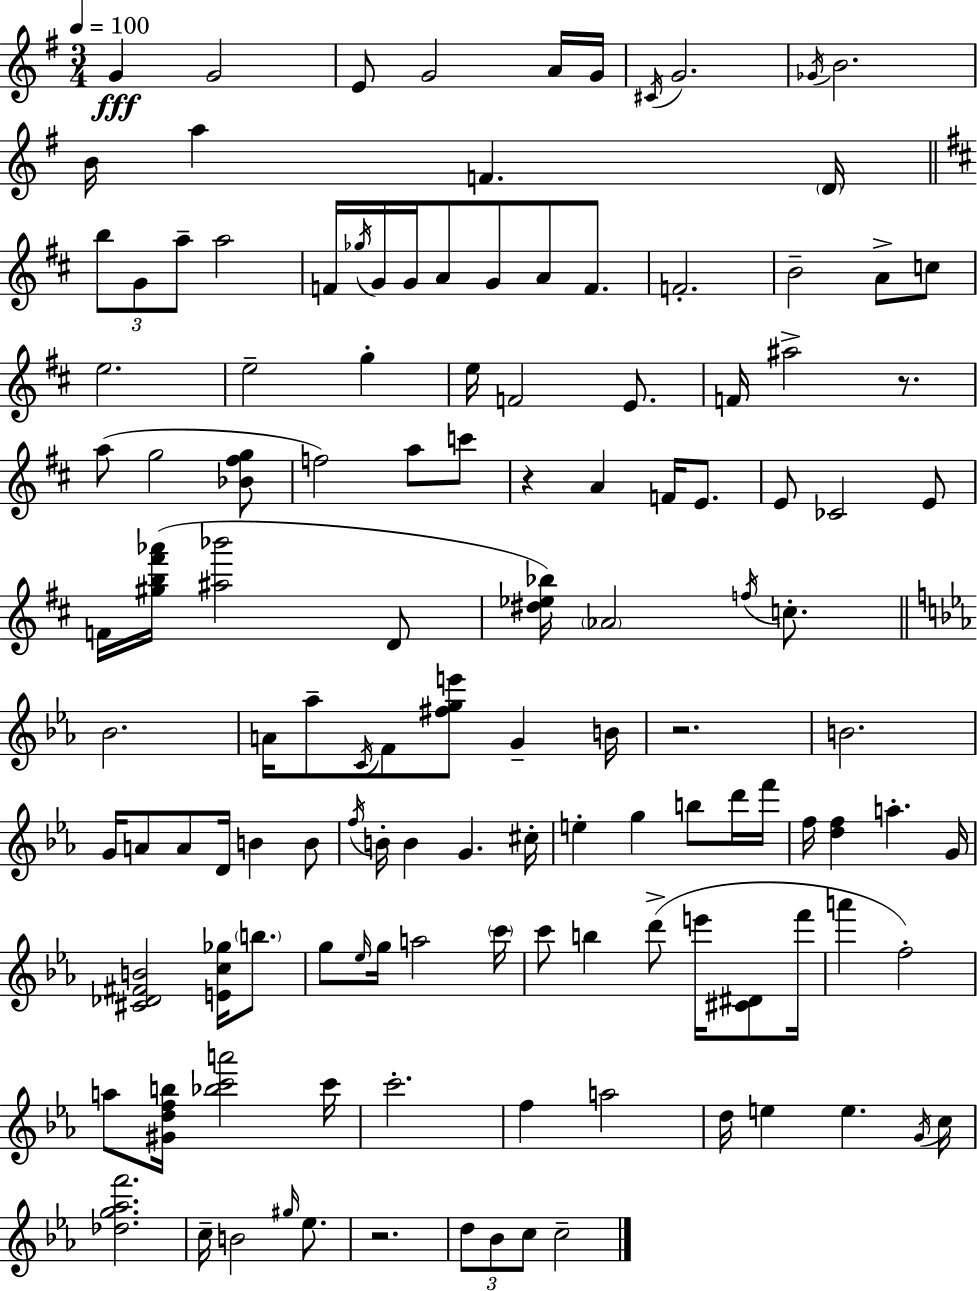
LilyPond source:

{
  \clef treble
  \numericTimeSignature
  \time 3/4
  \key e \minor
  \tempo 4 = 100
  g'4\fff g'2 | e'8 g'2 a'16 g'16 | \acciaccatura { cis'16 } g'2. | \acciaccatura { ges'16 } b'2. | \break b'16 a''4 f'4. \parenthesize d'16 | \bar "||" \break \key d \major \tuplet 3/2 { b''8 g'8 a''8-- } a''2 | f'16 \acciaccatura { ges''16 } g'16 g'16 a'8 g'8 a'8 f'8. | f'2.-. | b'2-- a'8-> c''8 | \break e''2. | e''2-- g''4-. | e''16 f'2 e'8. | f'16 ais''2-> r8. | \break a''8( g''2 <bes' fis'' g''>8 | f''2) a''8 c'''8 | r4 a'4 f'16 e'8. | e'8 ces'2 e'8 | \break f'16 <gis'' b'' fis''' aes'''>16( <ais'' bes'''>2 d'8 | <dis'' ees'' bes''>16) \parenthesize aes'2 \acciaccatura { f''16 } c''8.-. | \bar "||" \break \key ees \major bes'2. | a'16 aes''8-- \acciaccatura { c'16 } f'8 <fis'' g'' e'''>8 g'4-- b'16 | r2. | b'2. | \break g'16 a'8 a'8 d'16 b'4 b'8 | \acciaccatura { f''16 } b'16-. b'4 g'4. cis''16-. | e''4-. g''4 b''8 d'''16 f'''16 | f''16 <d'' f''>4 a''4.-. g'16 | \break <cis' des' fis' b'>2 <e' c'' ges''>16 \parenthesize b''8. | g''8 \grace { ees''16 } g''16 a''2 \parenthesize c'''16 | c'''8 b''4 d'''8->( e'''16 <cis' dis'>8 f'''16 | a'''4 f''2-.) | \break a''8 <gis' d'' f'' b''>16 <bes'' c''' a'''>2 c'''16 | c'''2.-. | f''4 a''2 | d''16 e''4 e''4. \acciaccatura { g'16 } c''16 | \break <des'' g'' aes'' f'''>2. | c''16-- b'2 \grace { gis''16 } ees''8. | r2. | \tuplet 3/2 { d''8 bes'8 c''8 } c''2-- | \break \bar "|."
}